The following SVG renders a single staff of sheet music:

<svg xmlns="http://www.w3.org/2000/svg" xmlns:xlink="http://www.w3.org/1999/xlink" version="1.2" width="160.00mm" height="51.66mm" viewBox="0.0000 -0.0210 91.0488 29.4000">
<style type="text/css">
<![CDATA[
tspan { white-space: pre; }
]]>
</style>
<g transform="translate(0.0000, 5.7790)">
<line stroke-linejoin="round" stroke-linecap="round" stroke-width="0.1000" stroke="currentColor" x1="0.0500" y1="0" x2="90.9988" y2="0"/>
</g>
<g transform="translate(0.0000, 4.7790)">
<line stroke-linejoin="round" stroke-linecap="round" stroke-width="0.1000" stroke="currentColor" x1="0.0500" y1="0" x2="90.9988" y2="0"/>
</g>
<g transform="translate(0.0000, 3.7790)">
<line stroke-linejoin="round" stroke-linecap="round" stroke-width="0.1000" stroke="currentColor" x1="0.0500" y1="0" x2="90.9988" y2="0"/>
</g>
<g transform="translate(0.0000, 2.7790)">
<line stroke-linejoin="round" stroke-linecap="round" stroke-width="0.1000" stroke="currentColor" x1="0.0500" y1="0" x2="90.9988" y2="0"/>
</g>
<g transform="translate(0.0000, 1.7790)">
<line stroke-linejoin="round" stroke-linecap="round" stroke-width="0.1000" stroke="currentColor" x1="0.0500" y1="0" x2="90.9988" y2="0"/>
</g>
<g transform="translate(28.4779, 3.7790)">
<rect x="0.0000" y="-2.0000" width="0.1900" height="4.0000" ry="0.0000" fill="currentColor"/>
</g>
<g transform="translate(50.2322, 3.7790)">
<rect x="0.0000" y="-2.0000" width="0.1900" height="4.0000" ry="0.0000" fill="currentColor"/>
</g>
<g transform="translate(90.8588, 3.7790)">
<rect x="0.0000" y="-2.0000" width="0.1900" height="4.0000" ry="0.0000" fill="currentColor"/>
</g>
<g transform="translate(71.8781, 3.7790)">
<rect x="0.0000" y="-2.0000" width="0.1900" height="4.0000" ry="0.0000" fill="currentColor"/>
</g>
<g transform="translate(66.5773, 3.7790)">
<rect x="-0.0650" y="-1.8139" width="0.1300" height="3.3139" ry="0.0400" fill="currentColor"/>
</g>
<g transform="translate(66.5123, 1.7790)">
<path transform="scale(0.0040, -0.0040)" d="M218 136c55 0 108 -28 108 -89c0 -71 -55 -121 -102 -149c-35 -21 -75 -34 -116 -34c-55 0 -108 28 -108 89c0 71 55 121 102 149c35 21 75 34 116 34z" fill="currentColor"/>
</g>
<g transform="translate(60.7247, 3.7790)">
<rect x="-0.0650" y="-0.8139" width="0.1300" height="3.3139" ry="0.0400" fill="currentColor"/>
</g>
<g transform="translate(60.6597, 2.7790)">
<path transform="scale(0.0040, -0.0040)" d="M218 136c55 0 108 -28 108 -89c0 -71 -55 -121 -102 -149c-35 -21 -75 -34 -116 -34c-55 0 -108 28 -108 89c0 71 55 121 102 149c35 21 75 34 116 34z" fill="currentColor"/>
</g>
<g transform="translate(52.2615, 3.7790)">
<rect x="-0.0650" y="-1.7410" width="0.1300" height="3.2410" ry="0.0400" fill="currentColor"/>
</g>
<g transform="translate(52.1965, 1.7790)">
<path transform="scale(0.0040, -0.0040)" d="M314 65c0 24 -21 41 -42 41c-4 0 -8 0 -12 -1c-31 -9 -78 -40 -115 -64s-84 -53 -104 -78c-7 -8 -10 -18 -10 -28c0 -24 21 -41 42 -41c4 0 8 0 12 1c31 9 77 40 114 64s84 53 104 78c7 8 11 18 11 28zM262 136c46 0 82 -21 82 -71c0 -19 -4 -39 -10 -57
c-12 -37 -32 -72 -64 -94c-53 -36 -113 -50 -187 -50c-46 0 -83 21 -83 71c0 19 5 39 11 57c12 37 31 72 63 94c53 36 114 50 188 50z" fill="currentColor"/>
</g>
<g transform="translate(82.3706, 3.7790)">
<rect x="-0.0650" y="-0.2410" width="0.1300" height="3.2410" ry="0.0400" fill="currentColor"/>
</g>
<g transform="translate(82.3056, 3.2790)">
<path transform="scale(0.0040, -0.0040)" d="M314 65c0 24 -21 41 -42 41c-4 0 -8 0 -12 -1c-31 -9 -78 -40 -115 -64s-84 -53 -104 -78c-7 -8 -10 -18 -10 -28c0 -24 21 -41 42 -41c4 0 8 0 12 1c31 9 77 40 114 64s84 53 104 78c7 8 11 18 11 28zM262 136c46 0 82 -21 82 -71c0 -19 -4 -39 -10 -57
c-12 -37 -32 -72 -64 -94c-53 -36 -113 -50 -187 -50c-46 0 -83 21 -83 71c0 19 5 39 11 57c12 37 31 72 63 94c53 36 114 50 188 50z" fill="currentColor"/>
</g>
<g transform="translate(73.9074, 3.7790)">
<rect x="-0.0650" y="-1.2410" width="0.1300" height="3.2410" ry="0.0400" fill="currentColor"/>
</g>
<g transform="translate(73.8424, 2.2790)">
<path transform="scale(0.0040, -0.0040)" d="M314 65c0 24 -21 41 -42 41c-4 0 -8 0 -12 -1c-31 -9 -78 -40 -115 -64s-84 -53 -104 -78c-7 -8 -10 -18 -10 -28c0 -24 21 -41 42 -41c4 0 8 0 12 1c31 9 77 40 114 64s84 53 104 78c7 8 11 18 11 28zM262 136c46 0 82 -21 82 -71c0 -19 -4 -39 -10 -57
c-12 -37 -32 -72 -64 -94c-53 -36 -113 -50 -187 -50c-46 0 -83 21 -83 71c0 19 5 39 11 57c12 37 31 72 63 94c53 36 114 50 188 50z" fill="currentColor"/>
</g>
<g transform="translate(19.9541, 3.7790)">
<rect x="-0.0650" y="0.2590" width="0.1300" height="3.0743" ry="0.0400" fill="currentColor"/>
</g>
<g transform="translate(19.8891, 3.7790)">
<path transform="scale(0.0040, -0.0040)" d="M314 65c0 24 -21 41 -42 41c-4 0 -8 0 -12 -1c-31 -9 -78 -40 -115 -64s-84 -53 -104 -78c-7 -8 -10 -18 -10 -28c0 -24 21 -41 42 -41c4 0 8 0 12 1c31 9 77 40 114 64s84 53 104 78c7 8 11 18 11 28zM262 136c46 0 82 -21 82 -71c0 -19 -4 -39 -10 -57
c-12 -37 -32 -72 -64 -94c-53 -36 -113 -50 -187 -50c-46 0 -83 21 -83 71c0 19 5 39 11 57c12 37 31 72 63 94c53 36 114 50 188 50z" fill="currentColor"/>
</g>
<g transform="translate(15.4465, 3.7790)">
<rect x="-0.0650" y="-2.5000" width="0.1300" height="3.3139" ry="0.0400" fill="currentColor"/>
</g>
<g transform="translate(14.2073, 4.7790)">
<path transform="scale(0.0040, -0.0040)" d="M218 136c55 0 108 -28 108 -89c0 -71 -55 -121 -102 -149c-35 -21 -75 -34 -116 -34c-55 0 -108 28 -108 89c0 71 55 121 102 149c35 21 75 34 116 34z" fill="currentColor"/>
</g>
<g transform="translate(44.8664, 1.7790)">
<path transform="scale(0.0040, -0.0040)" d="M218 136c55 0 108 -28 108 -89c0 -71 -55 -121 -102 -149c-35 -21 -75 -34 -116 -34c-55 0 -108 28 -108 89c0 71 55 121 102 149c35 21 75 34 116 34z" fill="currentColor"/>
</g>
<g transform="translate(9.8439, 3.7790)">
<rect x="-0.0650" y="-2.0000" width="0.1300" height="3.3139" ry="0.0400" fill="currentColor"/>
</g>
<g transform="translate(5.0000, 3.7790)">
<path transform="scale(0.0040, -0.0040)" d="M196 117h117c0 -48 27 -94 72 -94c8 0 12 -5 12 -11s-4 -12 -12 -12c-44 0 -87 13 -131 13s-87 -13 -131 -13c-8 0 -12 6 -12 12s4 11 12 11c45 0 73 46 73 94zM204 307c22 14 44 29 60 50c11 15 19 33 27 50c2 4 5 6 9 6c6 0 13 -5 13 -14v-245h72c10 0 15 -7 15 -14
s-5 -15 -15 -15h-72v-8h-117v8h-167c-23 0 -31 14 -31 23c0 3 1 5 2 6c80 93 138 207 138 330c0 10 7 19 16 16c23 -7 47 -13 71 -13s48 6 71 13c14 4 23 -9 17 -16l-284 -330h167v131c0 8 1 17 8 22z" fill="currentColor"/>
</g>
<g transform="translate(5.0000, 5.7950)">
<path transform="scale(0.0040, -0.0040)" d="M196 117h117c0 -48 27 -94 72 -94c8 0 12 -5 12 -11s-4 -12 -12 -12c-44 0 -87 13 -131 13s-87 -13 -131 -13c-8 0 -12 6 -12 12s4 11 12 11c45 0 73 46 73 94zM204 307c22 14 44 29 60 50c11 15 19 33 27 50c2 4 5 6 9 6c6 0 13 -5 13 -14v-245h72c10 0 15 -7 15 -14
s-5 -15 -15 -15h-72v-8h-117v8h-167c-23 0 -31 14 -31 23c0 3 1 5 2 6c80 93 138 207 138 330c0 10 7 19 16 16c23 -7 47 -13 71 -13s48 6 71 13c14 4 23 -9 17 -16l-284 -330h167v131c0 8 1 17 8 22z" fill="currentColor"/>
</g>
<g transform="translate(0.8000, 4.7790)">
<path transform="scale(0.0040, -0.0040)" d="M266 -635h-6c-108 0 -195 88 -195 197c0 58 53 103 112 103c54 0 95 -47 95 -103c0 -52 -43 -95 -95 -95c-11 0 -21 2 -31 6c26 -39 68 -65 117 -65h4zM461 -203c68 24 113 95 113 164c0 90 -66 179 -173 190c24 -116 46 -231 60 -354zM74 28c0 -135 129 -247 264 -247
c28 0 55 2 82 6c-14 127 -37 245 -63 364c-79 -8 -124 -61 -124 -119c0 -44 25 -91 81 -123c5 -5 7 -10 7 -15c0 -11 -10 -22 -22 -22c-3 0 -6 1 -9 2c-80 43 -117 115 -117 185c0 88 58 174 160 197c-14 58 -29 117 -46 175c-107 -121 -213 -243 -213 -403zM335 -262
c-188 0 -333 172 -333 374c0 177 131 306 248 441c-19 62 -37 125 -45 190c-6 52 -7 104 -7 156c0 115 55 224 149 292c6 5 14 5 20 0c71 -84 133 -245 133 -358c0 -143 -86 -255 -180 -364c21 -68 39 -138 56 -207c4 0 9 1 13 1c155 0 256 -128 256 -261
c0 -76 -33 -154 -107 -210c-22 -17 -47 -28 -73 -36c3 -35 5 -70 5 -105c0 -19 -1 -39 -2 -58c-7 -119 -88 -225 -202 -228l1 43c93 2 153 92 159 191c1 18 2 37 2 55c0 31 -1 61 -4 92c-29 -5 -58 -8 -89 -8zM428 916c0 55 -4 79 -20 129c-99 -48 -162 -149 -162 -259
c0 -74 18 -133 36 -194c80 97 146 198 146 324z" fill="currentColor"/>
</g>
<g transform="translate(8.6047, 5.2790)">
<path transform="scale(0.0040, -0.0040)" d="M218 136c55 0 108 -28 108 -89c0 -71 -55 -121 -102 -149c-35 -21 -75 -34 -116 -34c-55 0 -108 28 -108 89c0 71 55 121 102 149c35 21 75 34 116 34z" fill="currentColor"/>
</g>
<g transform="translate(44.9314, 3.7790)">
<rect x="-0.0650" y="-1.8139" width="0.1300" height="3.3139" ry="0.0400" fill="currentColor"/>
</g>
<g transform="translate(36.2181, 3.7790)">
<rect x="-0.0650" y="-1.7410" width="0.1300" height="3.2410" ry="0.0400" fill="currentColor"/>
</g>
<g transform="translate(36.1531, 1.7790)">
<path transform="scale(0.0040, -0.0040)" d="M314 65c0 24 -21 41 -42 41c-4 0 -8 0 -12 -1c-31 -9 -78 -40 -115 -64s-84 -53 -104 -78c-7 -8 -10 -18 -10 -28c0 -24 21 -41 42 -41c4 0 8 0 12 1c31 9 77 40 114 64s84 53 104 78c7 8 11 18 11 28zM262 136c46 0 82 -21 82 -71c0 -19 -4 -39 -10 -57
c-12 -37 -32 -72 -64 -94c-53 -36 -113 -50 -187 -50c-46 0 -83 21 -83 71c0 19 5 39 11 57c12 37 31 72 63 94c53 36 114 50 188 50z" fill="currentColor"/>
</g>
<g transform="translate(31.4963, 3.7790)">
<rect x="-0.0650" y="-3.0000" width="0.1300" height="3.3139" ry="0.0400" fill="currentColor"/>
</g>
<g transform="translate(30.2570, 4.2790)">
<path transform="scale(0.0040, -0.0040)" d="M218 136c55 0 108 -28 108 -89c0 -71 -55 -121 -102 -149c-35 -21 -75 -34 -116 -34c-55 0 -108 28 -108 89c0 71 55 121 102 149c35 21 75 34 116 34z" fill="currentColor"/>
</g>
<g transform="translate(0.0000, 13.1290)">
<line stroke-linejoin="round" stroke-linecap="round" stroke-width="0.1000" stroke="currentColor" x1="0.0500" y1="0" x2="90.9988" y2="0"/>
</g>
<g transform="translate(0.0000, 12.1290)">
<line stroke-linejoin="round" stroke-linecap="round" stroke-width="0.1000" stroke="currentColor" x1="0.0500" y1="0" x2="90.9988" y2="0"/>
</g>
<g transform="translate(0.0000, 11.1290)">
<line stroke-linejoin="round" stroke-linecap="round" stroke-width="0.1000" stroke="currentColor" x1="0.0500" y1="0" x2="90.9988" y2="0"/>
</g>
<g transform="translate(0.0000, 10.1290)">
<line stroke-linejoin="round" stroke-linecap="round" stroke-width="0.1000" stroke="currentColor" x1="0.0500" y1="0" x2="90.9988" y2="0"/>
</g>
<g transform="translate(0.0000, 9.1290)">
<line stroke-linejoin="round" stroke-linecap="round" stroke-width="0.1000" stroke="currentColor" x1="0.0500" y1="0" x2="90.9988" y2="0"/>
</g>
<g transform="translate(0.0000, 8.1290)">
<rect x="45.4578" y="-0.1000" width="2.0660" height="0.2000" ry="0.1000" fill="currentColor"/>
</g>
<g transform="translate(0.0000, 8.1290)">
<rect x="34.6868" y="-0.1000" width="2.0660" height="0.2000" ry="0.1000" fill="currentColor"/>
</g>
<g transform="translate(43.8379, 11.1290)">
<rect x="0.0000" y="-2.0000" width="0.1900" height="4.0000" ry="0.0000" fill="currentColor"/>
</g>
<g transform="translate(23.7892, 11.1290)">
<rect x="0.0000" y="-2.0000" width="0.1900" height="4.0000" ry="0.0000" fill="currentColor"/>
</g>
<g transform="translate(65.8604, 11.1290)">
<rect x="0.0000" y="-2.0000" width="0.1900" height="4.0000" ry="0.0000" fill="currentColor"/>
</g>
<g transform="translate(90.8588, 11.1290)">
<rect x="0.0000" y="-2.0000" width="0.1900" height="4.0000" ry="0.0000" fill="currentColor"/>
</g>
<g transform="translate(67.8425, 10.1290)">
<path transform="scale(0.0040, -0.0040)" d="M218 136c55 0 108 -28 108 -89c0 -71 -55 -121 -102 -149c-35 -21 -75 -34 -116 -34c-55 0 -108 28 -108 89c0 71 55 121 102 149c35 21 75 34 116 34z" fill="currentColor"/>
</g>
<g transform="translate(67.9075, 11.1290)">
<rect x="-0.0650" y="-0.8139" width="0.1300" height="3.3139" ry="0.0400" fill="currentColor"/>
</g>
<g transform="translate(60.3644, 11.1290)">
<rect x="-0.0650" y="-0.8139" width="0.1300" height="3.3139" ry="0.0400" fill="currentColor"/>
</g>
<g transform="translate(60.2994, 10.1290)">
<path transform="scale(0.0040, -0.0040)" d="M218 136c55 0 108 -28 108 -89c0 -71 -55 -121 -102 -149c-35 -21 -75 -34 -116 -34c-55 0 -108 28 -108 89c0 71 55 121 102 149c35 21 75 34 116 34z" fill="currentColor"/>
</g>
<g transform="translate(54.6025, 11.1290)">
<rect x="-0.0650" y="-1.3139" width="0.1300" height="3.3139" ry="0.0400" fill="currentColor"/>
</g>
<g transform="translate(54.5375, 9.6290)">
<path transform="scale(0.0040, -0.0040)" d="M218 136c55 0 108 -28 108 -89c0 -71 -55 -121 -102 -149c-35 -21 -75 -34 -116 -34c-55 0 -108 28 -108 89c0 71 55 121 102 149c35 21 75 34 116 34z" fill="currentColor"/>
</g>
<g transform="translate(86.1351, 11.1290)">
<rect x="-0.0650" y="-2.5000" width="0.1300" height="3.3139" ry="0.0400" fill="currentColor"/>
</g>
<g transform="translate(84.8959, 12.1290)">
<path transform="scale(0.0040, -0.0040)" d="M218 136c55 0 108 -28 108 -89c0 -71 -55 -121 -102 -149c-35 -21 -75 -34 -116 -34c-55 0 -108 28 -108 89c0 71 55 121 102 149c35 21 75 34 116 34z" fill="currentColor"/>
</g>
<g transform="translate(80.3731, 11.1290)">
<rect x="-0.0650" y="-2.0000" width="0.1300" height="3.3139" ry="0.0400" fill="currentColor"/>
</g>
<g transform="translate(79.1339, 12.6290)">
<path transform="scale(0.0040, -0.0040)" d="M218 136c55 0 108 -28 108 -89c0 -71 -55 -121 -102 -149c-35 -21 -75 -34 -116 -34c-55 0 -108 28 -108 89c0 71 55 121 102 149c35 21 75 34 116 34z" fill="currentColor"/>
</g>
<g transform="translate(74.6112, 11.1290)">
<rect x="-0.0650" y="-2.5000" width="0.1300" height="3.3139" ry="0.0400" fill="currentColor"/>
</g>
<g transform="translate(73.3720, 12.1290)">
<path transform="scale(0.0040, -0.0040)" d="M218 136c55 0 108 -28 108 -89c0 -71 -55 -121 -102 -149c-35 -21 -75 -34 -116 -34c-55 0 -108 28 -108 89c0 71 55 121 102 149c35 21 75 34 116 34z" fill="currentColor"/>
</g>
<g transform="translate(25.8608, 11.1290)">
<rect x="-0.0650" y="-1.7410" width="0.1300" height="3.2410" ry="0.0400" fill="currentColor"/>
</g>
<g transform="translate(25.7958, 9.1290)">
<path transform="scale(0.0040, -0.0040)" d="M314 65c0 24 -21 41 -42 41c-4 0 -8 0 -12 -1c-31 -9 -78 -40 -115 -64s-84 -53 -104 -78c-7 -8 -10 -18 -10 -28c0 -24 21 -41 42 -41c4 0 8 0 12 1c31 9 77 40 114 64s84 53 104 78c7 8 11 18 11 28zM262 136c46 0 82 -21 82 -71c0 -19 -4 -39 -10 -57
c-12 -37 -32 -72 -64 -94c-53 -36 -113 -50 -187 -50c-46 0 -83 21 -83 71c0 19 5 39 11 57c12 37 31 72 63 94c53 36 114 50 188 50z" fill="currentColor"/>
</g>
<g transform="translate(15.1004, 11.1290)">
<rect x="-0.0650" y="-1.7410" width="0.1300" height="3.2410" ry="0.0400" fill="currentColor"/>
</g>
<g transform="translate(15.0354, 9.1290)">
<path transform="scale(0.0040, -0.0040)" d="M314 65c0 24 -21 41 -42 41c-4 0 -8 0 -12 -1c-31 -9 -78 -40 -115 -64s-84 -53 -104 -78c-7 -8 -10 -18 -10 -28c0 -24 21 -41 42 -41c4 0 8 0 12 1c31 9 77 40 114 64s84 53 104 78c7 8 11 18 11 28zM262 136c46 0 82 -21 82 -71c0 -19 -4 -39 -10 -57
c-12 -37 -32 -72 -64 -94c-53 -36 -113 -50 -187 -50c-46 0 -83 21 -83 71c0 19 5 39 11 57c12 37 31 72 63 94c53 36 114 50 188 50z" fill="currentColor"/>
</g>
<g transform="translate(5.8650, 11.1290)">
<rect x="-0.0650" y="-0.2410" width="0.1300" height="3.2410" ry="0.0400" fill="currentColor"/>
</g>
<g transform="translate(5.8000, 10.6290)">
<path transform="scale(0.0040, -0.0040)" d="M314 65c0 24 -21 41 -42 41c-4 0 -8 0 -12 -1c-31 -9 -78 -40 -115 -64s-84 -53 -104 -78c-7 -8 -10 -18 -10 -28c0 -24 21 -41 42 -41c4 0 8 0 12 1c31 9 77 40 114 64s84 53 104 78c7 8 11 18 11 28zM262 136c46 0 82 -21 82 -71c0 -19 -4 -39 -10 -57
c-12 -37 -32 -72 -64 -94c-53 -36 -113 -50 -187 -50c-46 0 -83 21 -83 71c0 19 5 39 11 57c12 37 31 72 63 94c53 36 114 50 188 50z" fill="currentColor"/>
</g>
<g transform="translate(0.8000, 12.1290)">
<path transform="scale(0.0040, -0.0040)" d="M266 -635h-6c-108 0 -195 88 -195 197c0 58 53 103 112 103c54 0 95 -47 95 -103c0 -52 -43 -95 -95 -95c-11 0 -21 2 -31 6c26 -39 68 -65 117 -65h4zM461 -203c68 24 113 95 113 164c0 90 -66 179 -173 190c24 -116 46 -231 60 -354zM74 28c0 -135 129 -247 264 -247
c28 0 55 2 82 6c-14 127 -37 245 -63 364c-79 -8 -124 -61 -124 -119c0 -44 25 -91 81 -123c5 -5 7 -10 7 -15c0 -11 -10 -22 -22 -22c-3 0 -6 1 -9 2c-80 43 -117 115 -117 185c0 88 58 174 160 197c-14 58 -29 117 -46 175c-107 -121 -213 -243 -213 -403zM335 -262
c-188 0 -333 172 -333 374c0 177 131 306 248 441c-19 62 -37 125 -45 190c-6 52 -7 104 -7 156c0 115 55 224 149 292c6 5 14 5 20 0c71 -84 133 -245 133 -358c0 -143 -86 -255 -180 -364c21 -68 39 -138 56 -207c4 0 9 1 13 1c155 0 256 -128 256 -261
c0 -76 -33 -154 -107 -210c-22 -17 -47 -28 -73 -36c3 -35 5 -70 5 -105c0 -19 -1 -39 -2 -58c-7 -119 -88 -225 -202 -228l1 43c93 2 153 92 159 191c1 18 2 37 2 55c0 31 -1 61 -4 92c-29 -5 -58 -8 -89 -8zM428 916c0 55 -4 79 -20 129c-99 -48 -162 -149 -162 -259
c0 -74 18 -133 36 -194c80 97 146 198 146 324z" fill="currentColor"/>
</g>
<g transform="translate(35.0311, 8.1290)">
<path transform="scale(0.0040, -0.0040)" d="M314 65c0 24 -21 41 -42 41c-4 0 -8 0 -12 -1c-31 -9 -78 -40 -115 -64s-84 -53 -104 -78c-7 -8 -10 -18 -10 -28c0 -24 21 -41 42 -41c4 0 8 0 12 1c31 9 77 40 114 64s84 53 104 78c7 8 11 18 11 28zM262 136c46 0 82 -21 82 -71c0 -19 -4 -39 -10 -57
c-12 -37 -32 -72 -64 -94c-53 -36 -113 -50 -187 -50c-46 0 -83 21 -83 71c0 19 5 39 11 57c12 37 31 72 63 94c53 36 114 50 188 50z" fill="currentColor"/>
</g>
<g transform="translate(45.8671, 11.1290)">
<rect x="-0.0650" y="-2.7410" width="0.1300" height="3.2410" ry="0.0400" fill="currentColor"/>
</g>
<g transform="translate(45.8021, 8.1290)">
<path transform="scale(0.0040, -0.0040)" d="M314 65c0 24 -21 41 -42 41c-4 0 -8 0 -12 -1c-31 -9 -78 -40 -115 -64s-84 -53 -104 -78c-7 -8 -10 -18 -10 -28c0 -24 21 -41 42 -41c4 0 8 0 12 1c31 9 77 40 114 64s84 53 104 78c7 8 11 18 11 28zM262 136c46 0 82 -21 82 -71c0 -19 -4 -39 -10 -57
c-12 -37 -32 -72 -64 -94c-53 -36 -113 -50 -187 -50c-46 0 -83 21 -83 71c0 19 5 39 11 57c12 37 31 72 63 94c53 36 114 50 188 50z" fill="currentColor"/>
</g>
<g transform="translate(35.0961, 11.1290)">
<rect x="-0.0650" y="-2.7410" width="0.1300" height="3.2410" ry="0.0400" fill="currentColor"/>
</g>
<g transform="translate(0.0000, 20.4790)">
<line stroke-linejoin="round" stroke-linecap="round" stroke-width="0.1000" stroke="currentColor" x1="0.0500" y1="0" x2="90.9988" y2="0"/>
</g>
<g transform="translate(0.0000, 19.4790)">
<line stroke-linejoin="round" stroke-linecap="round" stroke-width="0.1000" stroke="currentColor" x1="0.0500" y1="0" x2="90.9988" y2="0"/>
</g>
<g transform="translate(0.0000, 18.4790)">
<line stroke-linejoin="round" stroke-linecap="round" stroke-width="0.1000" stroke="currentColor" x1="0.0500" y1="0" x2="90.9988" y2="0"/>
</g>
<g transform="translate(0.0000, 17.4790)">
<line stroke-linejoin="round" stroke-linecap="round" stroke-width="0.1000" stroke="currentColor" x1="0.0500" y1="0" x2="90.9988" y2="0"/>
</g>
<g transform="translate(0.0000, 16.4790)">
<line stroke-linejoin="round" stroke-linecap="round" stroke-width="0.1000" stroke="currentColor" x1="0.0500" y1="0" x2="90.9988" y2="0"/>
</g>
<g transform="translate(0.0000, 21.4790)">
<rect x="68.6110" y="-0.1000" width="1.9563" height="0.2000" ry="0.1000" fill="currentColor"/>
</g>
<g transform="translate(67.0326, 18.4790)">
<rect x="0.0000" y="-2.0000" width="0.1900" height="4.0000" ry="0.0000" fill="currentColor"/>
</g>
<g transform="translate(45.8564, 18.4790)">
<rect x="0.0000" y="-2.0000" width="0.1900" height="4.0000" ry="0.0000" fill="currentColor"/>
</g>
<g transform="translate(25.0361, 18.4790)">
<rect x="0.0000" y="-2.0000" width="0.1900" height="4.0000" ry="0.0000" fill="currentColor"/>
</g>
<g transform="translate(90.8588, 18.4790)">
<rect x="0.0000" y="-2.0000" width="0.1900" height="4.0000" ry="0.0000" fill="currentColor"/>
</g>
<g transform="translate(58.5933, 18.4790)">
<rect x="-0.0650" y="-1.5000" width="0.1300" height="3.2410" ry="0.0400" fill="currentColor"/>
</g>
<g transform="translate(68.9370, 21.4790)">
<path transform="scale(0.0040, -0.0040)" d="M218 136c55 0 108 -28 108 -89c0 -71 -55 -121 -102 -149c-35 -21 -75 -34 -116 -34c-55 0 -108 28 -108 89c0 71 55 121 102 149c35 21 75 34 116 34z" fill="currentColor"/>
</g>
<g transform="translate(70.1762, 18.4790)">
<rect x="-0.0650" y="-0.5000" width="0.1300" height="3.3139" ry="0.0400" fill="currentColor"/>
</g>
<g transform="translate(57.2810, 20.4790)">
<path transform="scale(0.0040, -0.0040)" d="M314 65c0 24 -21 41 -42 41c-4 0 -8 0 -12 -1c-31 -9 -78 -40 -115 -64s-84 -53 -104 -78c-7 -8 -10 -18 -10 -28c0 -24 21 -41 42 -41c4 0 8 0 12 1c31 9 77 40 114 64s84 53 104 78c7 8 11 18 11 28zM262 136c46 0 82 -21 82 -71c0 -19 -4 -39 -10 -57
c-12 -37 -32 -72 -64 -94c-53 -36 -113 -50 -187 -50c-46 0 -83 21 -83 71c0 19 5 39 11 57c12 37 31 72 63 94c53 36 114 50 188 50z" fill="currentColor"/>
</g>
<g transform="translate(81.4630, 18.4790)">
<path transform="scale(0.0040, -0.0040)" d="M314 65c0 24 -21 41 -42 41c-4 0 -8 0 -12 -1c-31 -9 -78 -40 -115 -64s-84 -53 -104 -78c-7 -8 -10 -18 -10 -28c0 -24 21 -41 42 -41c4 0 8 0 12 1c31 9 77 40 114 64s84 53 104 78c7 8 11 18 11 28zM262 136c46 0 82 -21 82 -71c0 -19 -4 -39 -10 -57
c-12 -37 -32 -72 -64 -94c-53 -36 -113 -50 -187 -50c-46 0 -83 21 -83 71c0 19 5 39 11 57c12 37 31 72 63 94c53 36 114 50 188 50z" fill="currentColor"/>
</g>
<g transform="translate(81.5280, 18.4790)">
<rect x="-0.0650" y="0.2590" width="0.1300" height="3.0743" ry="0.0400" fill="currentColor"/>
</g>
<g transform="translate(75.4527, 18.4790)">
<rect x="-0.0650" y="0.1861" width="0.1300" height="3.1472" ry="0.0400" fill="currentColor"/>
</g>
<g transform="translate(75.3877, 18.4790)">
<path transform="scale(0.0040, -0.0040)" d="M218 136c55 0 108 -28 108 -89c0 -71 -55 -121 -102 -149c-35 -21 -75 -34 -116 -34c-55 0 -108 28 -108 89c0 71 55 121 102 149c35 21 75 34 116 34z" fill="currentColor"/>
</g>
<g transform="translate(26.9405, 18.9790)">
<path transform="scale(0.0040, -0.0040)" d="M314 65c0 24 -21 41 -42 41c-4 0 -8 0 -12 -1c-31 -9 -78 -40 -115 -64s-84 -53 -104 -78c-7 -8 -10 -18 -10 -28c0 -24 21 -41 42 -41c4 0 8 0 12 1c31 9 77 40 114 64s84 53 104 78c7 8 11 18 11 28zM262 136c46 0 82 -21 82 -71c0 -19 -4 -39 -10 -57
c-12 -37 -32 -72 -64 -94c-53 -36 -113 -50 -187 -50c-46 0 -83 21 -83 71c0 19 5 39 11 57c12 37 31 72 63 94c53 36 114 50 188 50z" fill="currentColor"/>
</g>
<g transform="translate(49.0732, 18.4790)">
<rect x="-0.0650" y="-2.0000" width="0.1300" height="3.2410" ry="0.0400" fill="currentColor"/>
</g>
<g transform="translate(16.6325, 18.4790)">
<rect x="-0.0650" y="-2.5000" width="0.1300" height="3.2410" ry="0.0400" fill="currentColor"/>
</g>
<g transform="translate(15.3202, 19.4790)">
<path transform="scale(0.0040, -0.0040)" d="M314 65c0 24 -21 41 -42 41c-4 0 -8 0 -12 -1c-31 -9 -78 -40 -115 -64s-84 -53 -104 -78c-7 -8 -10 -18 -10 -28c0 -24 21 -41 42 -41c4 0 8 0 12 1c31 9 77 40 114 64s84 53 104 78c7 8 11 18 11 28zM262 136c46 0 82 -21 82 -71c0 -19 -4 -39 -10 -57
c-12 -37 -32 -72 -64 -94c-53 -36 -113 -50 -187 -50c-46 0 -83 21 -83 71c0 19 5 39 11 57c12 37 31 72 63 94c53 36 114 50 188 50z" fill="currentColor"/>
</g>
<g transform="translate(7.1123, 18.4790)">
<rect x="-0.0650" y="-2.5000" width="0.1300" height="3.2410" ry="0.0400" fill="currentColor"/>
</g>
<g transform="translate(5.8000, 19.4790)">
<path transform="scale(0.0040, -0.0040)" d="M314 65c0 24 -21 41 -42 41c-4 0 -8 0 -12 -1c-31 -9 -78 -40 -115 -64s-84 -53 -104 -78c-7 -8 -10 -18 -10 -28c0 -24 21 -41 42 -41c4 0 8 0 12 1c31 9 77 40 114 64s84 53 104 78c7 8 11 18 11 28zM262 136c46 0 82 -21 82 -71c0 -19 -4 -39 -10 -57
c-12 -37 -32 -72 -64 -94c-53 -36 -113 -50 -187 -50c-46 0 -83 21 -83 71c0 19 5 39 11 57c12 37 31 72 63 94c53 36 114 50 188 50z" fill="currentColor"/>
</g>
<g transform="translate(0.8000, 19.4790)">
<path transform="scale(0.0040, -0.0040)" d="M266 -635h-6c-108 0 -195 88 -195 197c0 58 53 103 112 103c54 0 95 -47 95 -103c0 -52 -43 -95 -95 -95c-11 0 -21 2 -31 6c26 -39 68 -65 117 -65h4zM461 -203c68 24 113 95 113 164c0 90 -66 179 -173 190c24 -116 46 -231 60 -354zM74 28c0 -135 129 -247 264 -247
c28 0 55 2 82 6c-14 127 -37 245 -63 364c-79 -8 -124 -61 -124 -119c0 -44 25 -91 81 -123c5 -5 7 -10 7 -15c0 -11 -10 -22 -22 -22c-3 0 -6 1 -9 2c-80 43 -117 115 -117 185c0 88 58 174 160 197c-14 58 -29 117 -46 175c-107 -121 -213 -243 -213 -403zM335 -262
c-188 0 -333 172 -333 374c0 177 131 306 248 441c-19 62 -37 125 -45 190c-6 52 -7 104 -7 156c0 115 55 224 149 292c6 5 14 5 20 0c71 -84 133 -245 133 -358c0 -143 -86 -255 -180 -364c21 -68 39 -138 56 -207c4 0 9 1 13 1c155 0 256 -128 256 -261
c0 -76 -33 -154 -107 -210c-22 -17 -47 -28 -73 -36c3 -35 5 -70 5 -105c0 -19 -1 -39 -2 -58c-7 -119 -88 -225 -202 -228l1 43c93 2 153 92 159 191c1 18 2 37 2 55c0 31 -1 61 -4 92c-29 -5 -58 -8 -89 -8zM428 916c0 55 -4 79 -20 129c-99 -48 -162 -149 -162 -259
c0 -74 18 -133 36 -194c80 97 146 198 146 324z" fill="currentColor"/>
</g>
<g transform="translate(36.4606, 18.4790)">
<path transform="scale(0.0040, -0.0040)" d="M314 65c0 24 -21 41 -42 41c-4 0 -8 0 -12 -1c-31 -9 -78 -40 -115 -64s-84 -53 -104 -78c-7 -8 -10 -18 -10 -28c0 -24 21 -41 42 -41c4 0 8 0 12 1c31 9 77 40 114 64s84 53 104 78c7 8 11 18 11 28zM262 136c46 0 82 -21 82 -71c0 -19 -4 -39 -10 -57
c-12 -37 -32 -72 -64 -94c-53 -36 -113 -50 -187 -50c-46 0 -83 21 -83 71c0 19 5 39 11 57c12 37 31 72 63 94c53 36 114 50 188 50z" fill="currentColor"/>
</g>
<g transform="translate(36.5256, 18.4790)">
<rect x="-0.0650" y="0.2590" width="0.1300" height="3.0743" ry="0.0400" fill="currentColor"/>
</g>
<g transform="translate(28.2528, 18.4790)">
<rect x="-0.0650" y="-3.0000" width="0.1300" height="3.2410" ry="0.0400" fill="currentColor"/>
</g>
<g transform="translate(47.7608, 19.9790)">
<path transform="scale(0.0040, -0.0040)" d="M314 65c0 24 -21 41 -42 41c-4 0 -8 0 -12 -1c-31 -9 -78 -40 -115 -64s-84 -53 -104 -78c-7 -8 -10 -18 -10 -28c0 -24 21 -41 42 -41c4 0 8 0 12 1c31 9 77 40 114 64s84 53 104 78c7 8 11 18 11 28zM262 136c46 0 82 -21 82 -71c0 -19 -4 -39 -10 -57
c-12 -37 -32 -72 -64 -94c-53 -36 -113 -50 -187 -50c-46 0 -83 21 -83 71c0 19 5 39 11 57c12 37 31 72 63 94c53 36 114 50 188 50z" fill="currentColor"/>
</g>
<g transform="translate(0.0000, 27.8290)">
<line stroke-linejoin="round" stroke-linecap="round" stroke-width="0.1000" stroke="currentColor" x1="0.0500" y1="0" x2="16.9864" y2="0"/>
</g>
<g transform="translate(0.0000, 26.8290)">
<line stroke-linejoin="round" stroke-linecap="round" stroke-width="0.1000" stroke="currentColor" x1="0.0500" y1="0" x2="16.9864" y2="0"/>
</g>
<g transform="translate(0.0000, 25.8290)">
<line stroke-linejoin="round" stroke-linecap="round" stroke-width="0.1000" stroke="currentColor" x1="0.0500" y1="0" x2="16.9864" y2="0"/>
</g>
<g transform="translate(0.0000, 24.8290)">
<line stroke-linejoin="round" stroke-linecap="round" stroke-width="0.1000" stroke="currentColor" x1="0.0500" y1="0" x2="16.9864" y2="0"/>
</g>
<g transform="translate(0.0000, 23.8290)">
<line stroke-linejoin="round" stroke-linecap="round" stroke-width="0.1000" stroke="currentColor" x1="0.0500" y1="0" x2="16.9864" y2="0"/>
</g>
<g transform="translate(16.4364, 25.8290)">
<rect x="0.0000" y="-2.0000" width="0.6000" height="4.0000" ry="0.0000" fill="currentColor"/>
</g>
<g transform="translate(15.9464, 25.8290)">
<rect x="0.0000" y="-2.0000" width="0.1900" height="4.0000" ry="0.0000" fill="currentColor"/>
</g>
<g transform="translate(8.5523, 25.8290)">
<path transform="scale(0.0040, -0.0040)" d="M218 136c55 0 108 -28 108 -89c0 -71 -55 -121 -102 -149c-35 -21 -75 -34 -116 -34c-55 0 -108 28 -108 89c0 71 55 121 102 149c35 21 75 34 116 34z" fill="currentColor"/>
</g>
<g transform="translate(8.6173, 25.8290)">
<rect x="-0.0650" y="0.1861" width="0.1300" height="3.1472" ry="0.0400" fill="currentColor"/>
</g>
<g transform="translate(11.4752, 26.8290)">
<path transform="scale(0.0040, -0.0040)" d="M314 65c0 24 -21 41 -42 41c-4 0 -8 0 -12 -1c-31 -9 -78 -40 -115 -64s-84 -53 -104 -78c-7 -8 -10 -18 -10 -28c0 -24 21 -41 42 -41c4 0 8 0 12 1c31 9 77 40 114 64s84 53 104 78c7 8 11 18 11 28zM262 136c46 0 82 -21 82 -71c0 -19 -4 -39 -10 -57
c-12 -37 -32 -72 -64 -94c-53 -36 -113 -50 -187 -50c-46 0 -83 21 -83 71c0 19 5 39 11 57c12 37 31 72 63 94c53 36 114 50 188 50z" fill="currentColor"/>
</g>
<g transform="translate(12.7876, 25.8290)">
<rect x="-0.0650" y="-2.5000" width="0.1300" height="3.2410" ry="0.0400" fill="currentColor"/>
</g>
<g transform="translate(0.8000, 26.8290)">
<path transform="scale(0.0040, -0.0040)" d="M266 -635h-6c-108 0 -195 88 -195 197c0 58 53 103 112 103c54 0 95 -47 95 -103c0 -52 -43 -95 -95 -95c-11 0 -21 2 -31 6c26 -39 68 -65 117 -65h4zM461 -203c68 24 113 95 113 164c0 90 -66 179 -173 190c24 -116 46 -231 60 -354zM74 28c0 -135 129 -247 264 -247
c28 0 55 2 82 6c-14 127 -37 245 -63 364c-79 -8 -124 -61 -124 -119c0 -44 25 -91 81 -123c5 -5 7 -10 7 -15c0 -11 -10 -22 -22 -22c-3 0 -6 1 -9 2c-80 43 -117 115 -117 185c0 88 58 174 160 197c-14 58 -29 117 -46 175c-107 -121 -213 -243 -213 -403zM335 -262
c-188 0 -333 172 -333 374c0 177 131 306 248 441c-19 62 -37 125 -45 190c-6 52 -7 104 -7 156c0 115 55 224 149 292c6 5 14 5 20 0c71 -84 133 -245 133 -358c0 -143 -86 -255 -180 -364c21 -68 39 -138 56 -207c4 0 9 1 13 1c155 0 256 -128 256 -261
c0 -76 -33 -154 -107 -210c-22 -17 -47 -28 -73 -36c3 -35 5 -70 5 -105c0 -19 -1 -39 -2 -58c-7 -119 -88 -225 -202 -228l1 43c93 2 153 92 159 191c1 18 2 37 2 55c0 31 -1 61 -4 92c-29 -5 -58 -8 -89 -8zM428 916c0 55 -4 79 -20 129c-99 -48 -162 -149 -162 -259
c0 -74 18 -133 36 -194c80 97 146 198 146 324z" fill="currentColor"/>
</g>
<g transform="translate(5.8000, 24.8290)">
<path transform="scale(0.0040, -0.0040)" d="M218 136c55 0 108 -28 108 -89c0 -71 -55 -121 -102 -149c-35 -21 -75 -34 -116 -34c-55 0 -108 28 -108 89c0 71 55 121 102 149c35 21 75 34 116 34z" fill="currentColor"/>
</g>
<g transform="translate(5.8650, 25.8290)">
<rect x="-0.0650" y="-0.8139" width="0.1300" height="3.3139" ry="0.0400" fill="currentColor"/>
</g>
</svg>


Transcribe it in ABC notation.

X:1
T:
M:4/4
L:1/8
K:C
F2 G2 B4 | A2 f4 f2 | f4 d2 f2 | e4 c4 |
c4 f4 | f4 a4 | a4 e2 d2 | d2 G2 F2 G2 |
G4 G4 | A4 B4 | F4 E4 | C2 B2 B4 |
d2 B2 G4 |]